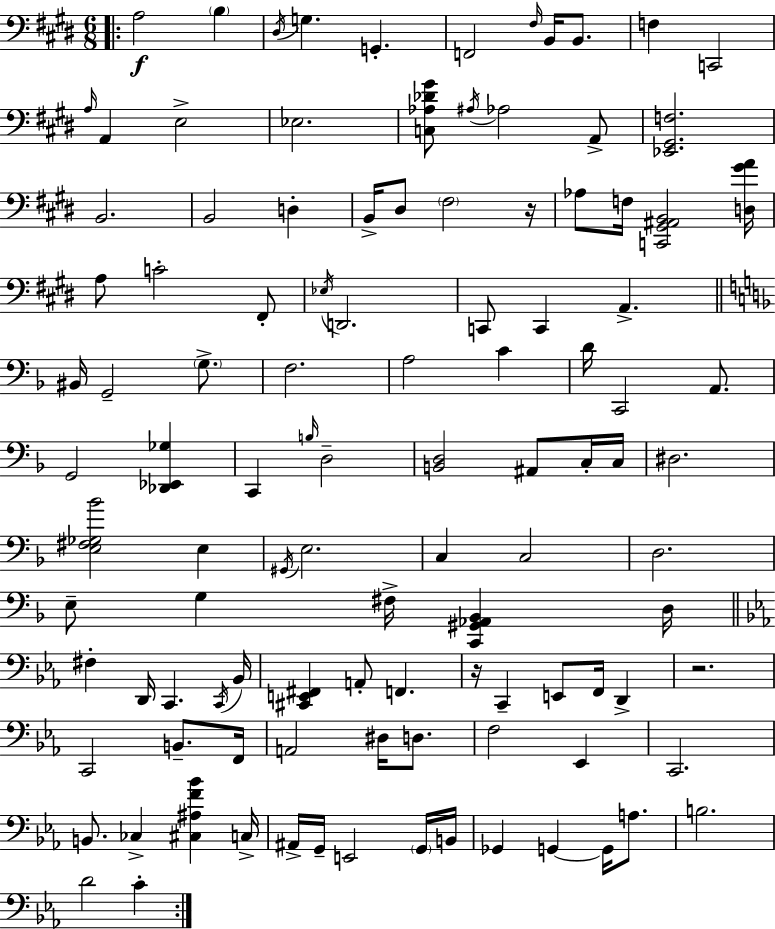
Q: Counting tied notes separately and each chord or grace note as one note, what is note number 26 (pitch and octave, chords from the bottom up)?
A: F#3